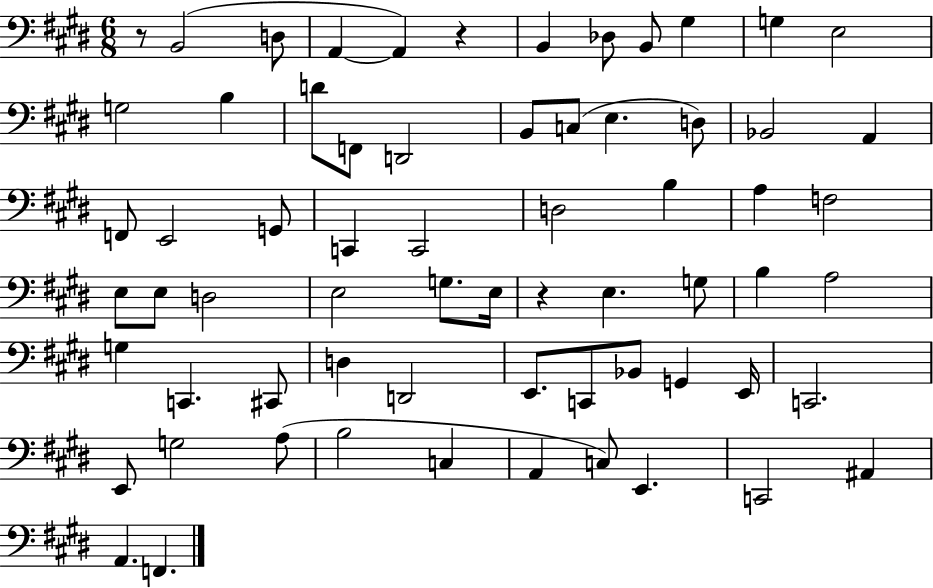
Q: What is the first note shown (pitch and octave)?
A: B2